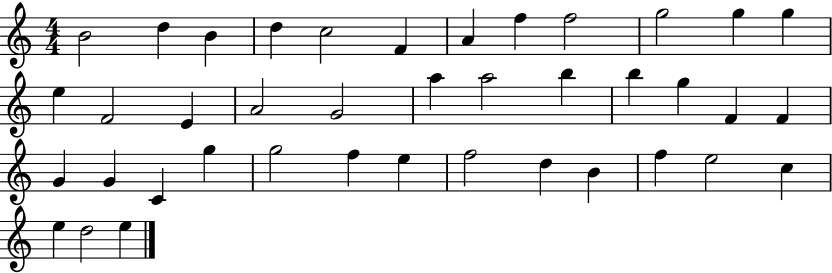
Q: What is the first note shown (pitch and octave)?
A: B4